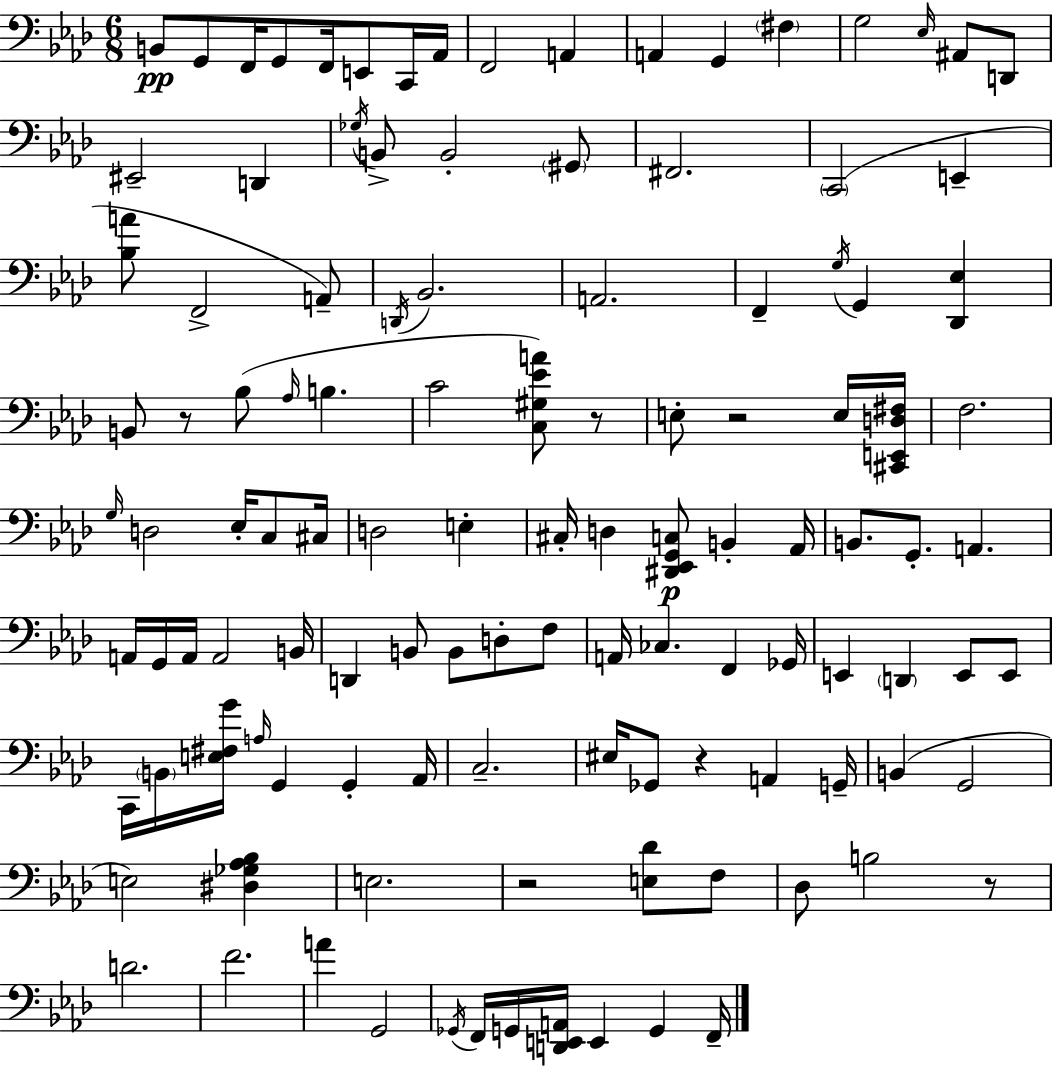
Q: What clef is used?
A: bass